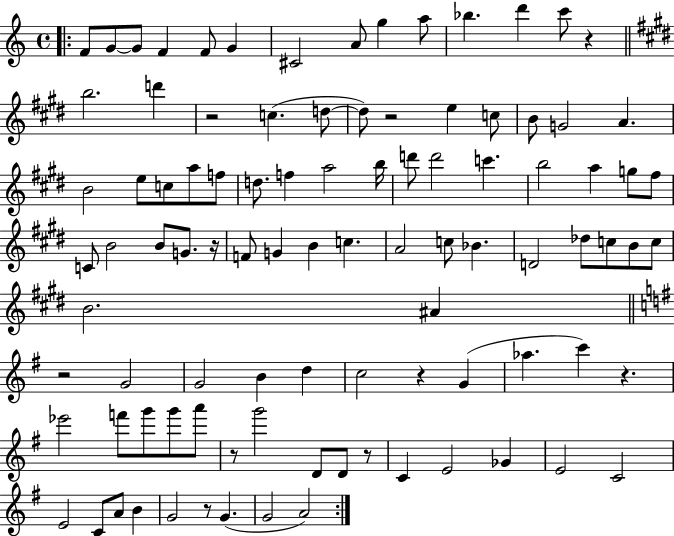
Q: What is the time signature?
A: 4/4